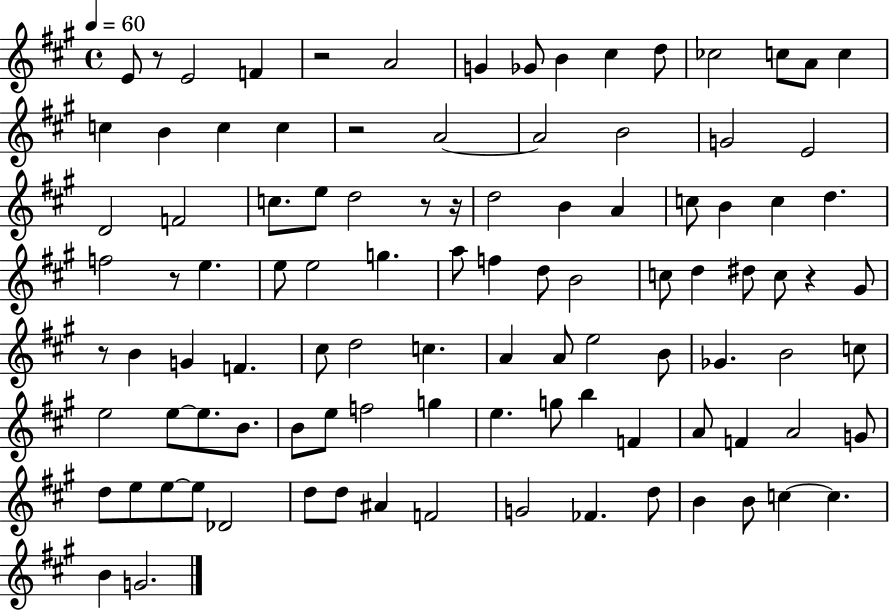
E4/e R/e E4/h F4/q R/h A4/h G4/q Gb4/e B4/q C#5/q D5/e Cb5/h C5/e A4/e C5/q C5/q B4/q C5/q C5/q R/h A4/h A4/h B4/h G4/h E4/h D4/h F4/h C5/e. E5/e D5/h R/e R/s D5/h B4/q A4/q C5/e B4/q C5/q D5/q. F5/h R/e E5/q. E5/e E5/h G5/q. A5/e F5/q D5/e B4/h C5/e D5/q D#5/e C5/e R/q G#4/e R/e B4/q G4/q F4/q. C#5/e D5/h C5/q. A4/q A4/e E5/h B4/e Gb4/q. B4/h C5/e E5/h E5/e E5/e. B4/e. B4/e E5/e F5/h G5/q E5/q. G5/e B5/q F4/q A4/e F4/q A4/h G4/e D5/e E5/e E5/e E5/e Db4/h D5/e D5/e A#4/q F4/h G4/h Fb4/q. D5/e B4/q B4/e C5/q C5/q. B4/q G4/h.